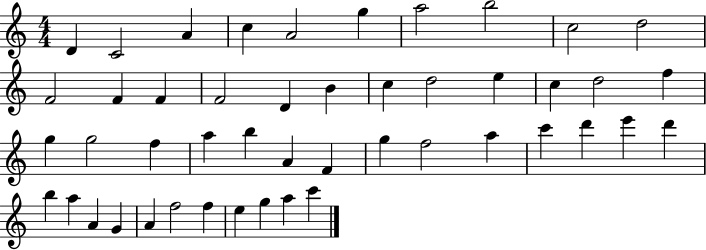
X:1
T:
M:4/4
L:1/8
K:C
D2 C4 A2 | c2 A4 g2 | a4 b4 | c4 d4 |
F4 F2 F2 | F4 D2 B2 | c2 d4 e2 | c2 d4 f2 |
g2 g4 f2 | a2 b2 A2 F2 | g2 f4 a2 | c'2 d'2 e'2 d'2 |
b2 a2 A2 G2 | A2 f4 f2 | e2 g2 a2 c'2 |]